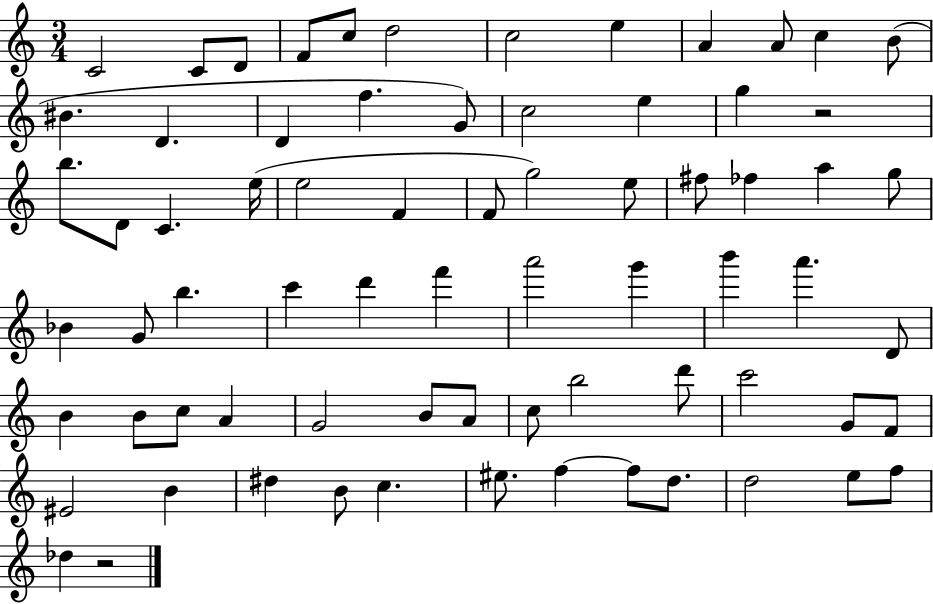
{
  \clef treble
  \numericTimeSignature
  \time 3/4
  \key c \major
  c'2 c'8 d'8 | f'8 c''8 d''2 | c''2 e''4 | a'4 a'8 c''4 b'8( | \break bis'4. d'4. | d'4 f''4. g'8) | c''2 e''4 | g''4 r2 | \break b''8. d'8 c'4. e''16( | e''2 f'4 | f'8 g''2) e''8 | fis''8 fes''4 a''4 g''8 | \break bes'4 g'8 b''4. | c'''4 d'''4 f'''4 | a'''2 g'''4 | b'''4 a'''4. d'8 | \break b'4 b'8 c''8 a'4 | g'2 b'8 a'8 | c''8 b''2 d'''8 | c'''2 g'8 f'8 | \break eis'2 b'4 | dis''4 b'8 c''4. | eis''8. f''4~ f''8 d''8. | d''2 e''8 f''8 | \break des''4 r2 | \bar "|."
}